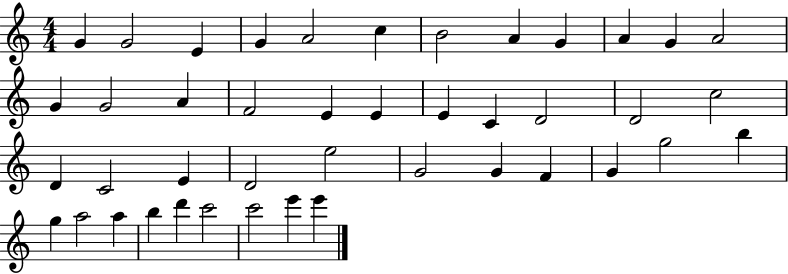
X:1
T:
M:4/4
L:1/8
K:C
G2 G4 E2 | G2 A4 c2 | B4 A2 G2 | A2 G2 A4 |
G2 G4 A2 | F4 E2 E2 | E2 C2 D4 | D4 c4 |
D2 C4 E2 | D4 e4 | G4 G2 F2 | G2 g4 b2 |
g2 a4 a2 | b2 d'2 c'4 | c'4 e'2 e'2 |]